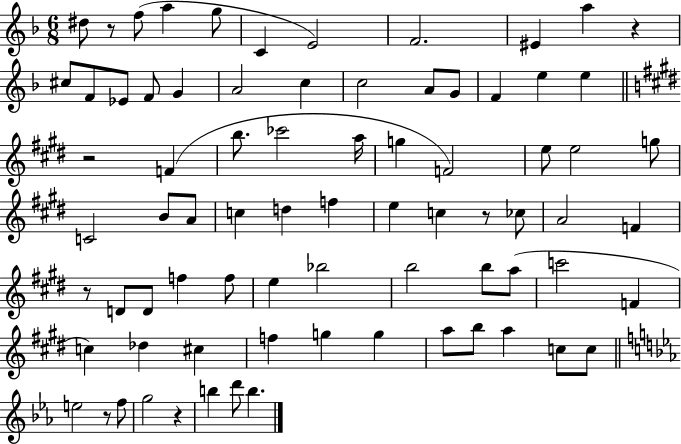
X:1
T:
M:6/8
L:1/8
K:F
^d z (f a2 g | C2 E4) | F6 | ^E2 a2 z2 |
^c F _E F G2 | A4 c2 | c4 A G | F2 e2 e2 ||
K:E
z4 (=F2 | b3/2 _c'4 a/2 | =g2 =F4) | e e4 =g |
=C4 B A | =c2 =d2 =f2 | e2 =c2 z _c | A4 =F2 |
z =D =D =f2 =f | e2 _b4 | b4 b (a | =c'4 =F2 |
=c2) _d2 ^c2 | =f2 =g2 =g2 | a b a2 =c =c ||
K:Cm
=e4 z f | g4 z2 | =b2 d' =b3 |]